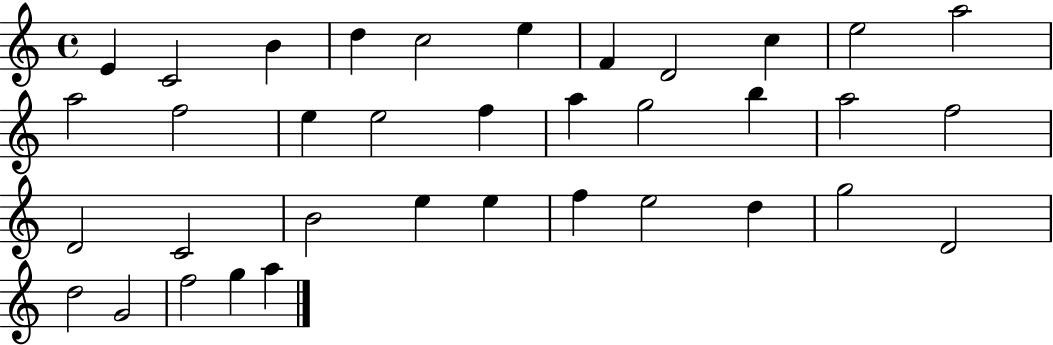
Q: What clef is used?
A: treble